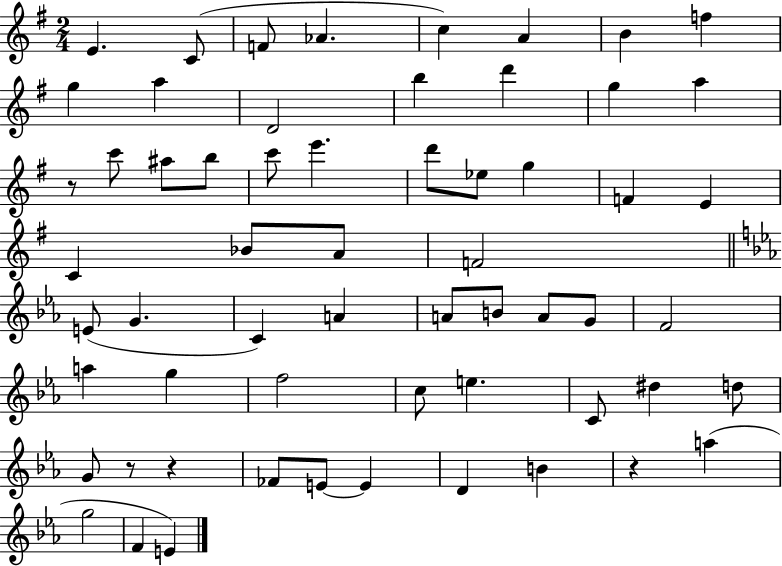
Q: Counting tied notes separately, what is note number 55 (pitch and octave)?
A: F4